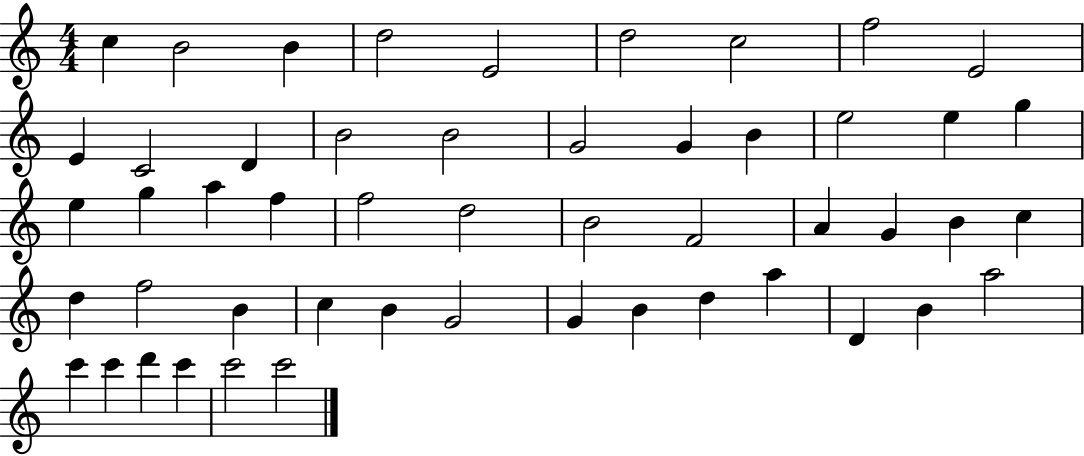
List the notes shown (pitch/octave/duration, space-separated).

C5/q B4/h B4/q D5/h E4/h D5/h C5/h F5/h E4/h E4/q C4/h D4/q B4/h B4/h G4/h G4/q B4/q E5/h E5/q G5/q E5/q G5/q A5/q F5/q F5/h D5/h B4/h F4/h A4/q G4/q B4/q C5/q D5/q F5/h B4/q C5/q B4/q G4/h G4/q B4/q D5/q A5/q D4/q B4/q A5/h C6/q C6/q D6/q C6/q C6/h C6/h